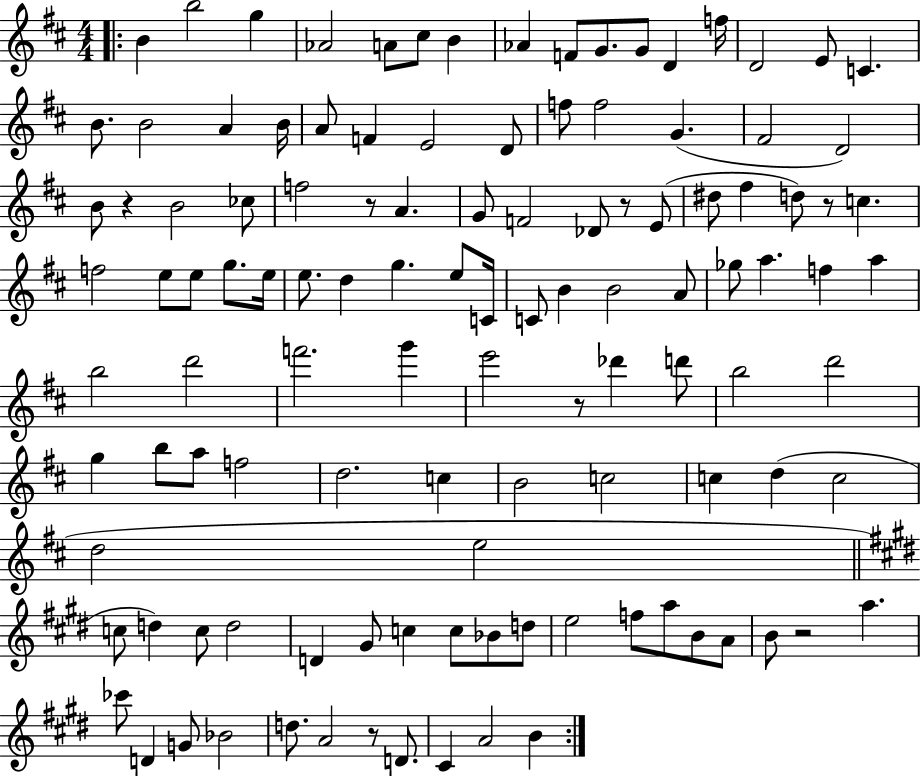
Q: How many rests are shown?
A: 7